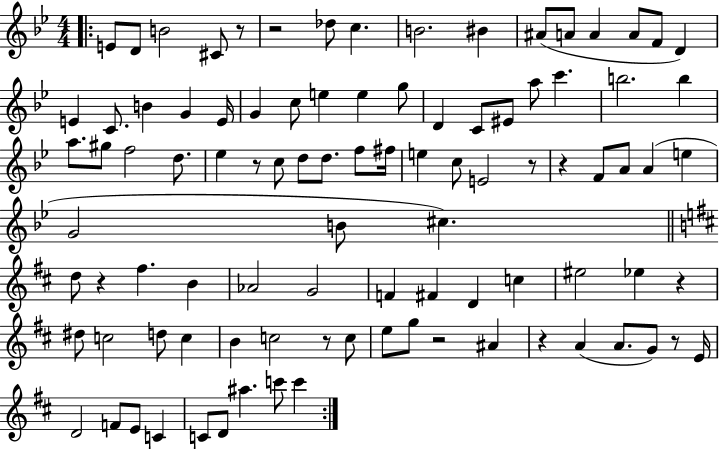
E4/e D4/e B4/h C#4/e R/e R/h Db5/e C5/q. B4/h. B#4/q A#4/e A4/e A4/q A4/e F4/e D4/q E4/q C4/e. B4/q G4/q E4/s G4/q C5/e E5/q E5/q G5/e D4/q C4/e E#4/e A5/e C6/q. B5/h. B5/q A5/e. G#5/e F5/h D5/e. Eb5/q R/e C5/e D5/e D5/e. F5/e F#5/s E5/q C5/e E4/h R/e R/q F4/e A4/e A4/q E5/q G4/h B4/e C#5/q. D5/e R/q F#5/q. B4/q Ab4/h G4/h F4/q F#4/q D4/q C5/q E#5/h Eb5/q R/q D#5/e C5/h D5/e C5/q B4/q C5/h R/e C5/e E5/e G5/e R/h A#4/q R/q A4/q A4/e. G4/e R/e E4/s D4/h F4/e E4/e C4/q C4/e D4/e A#5/q. C6/e C6/q